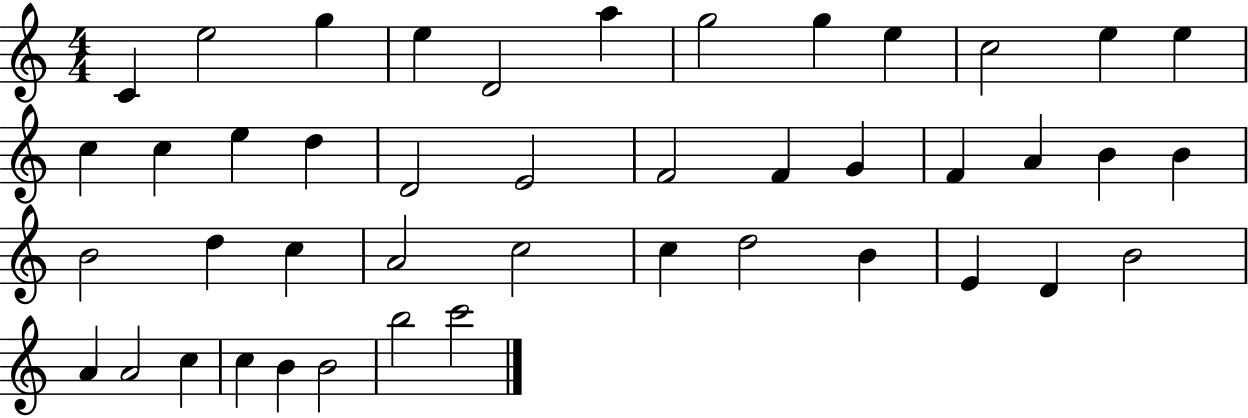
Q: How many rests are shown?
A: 0